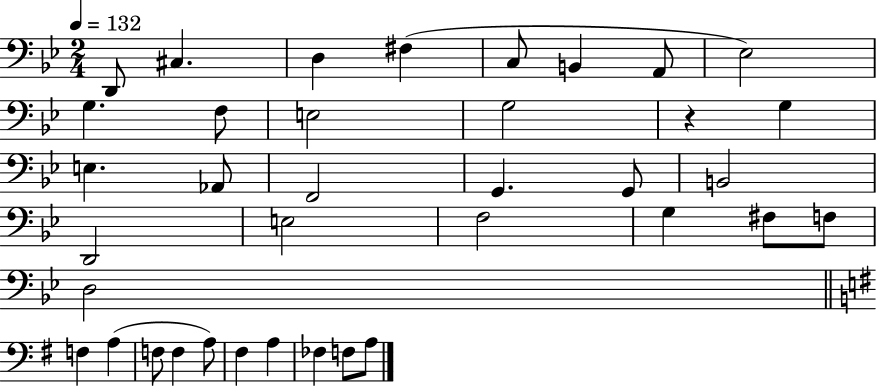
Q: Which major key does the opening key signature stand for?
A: Bb major